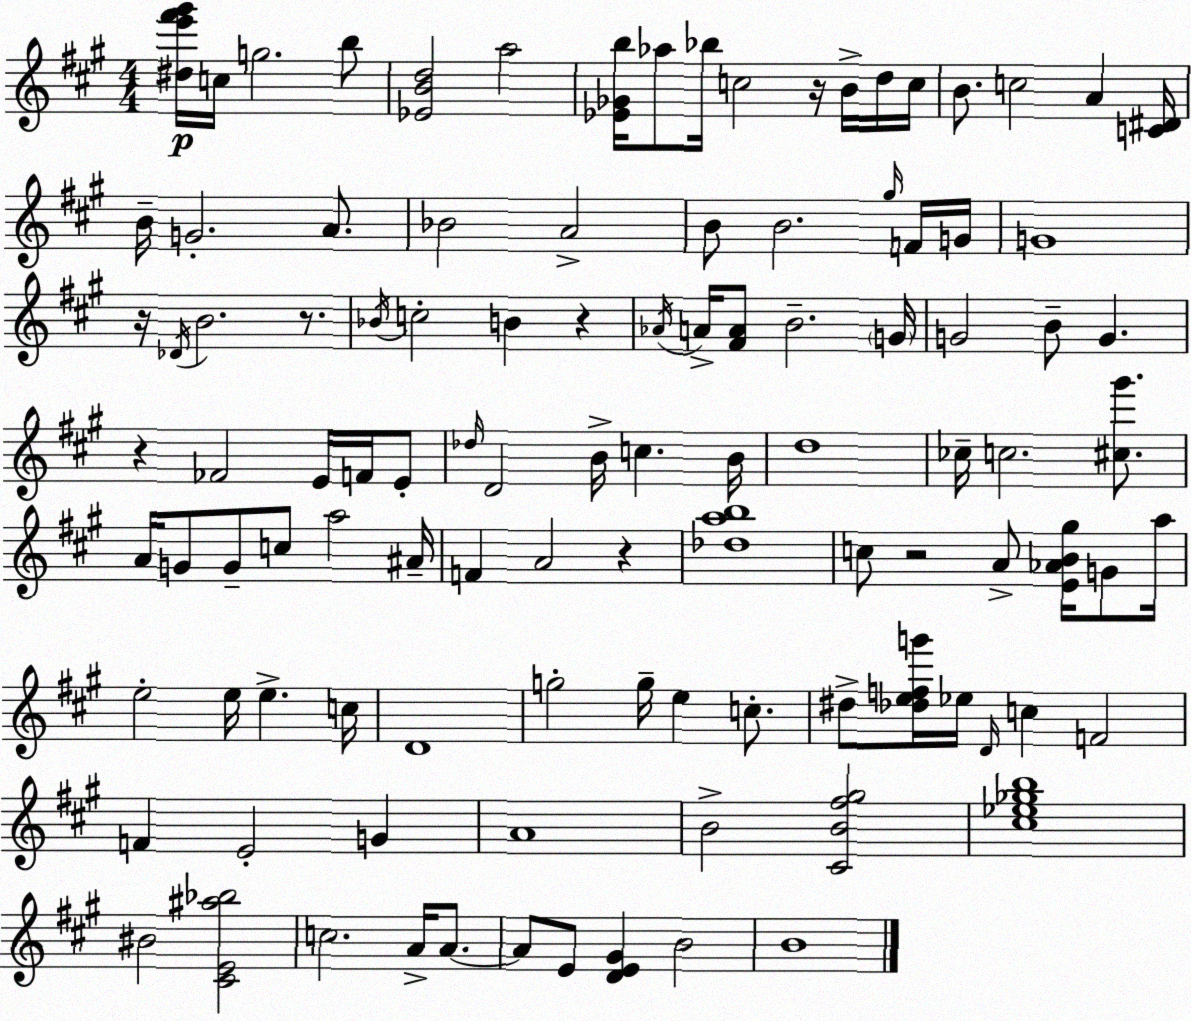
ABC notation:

X:1
T:
M:4/4
L:1/8
K:A
!p![^de'f'g']/2 =c/2 =g6 b | [_EBd]4 a4 | [_E_Gb]/2 _a _b/2 =c4 z/2 !accent!=B/2 d/2 =c/2 | B3/2 =c4 A2 [=C^D]/2 |
!tenuto!B/2 .=G6 A3/2 | _B4 !accent!A4 | B B6 {g/2} =F/2 =G/2 | =G8 |
z/2 {/_D/2} B6 z3/2 | {/_B/2} .=c4 =B2 z2 | {/_A/2} !accent!=A/2 [F=A] !tenuto!B6 =G/2 | =G4 !tenuto!B =G3 |
z2 _F4 E/2 =F/2 .E | {_d/2} =D4 !accent!B/2 =c3 B/2 | d8 | !tenuto!_c/2 =c6 [^cg']3/2 |
A/2 =G !tenuto!=G =c a4 !tenuto!^A/2 | =F2 A4 z2 | [_dab]8 | =c z4 !accent!A [E_ABg]/2 =G =a/2 |
.e4 e/2 !accent!e3 =c/2 | D8 | .=g4 !tenuto!=g/2 e2 .=c3/2 | !accent!^d [_de=f=g']/2 _e/2 {=D/2} =c2 =F4 |
=F2 .E4 =G2 | A8 | !accent!B4 [CBfg]4 | [c_e_gb]8 |
^B4 [CE^a_b]4 | =c6 !accent!A/2 A3/2- | A E [DEG]2 B4 | B8 |]